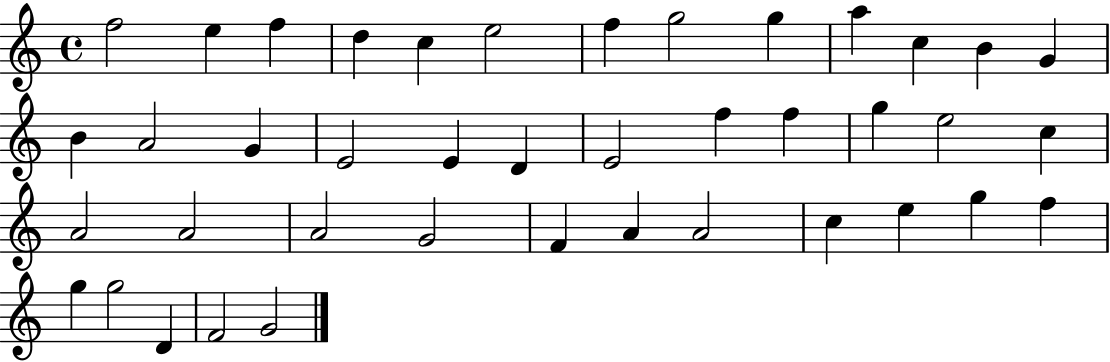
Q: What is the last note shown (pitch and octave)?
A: G4